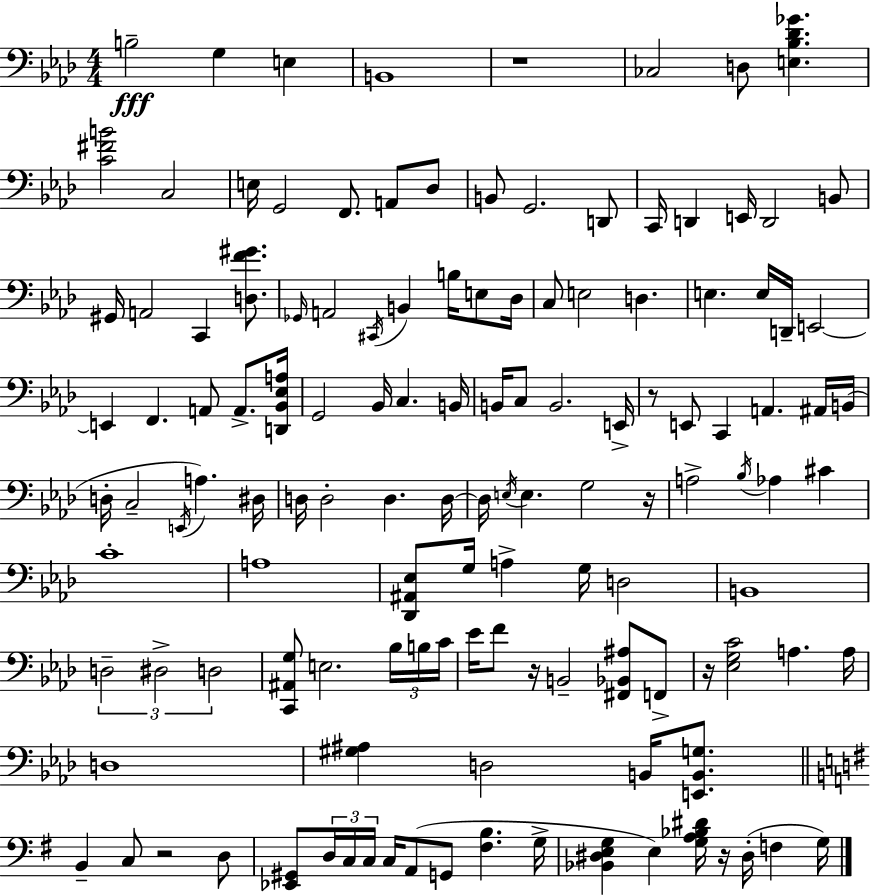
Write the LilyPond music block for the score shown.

{
  \clef bass
  \numericTimeSignature
  \time 4/4
  \key f \minor
  b2--\fff g4 e4 | b,1 | r1 | ces2 d8 <e bes des' ges'>4. | \break <c' fis' b'>2 c2 | e16 g,2 f,8. a,8 des8 | b,8 g,2. d,8 | c,16 d,4 e,16 d,2 b,8 | \break gis,16 a,2 c,4 <d f' gis'>8. | \grace { ges,16 } a,2 \acciaccatura { cis,16 } b,4 b16 e8 des16 | c8 e2 d4. | e4. e16 d,16-- e,2~ | \break e,4 f,4. a,8 a,8.-> <d, bes, ees a>16 | g,2 bes,16 c4. b,16 | b,16 c8 b,2. e,16-> | r8 e,8 c,4 a,4. ais,16 b,16( | \break d16-. c2-- \acciaccatura { e,16 }) a4. dis16 | d16 d2-. d4. d16~ | d16 \acciaccatura { e16 } e4. g2 r16 | a2-> \acciaccatura { bes16 } aes4 cis'4 | \break c'1-. | a1 | <des, ais, ees>8 g16 a4-> g16 d2 | b,1 | \break \tuplet 3/2 { d2-- dis2-> d2 } | <c, ais, g>8 e2. \tuplet 3/2 { bes16 b16 c'16 } | ees'16 f'8 r16 b,2-- <fis, bes, ais>8 f,8-> | r16 <ees g c'>2 a4. a16 | \break d1 | <gis ais>4 d2 b,16 <e, b, g>8. | \bar "||" \break \key e \minor b,4-- c8 r2 d8 | <ees, gis,>8 \tuplet 3/2 { d16 c16 c16 } c16 a,8( g,8 <fis b>4. g16-> | <bes, dis e g>4 e4) <g a bes dis'>16 r16 dis16-.( f4 g16) | \bar "|."
}